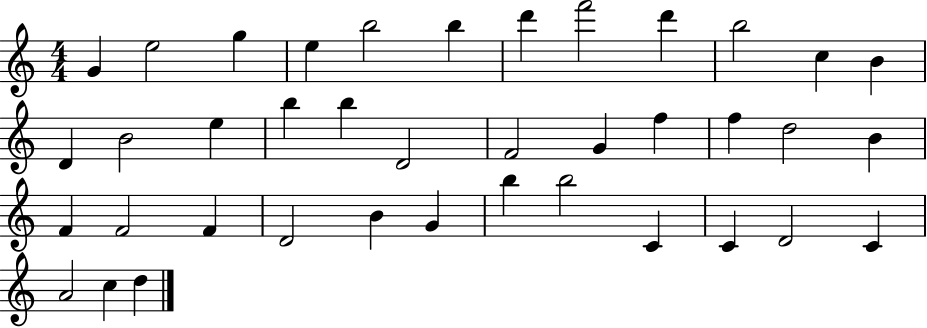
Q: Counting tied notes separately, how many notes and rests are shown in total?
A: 39